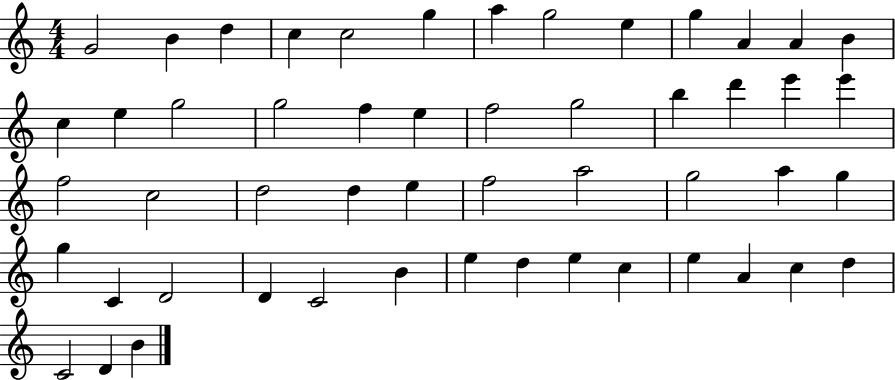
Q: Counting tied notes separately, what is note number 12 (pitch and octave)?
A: A4